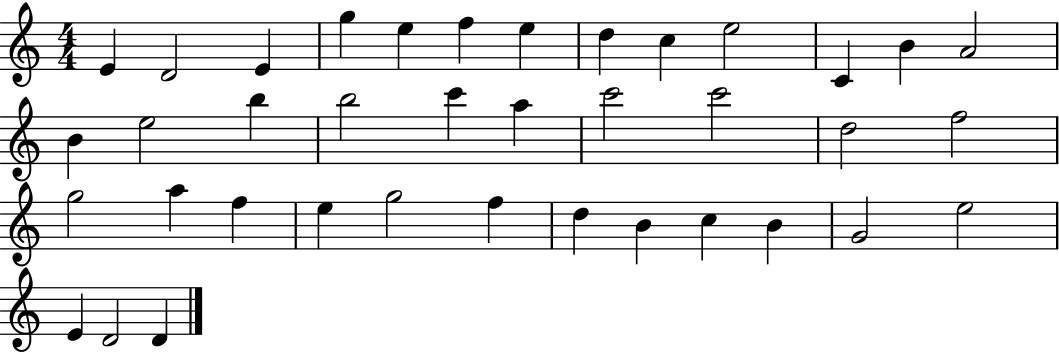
E4/q D4/h E4/q G5/q E5/q F5/q E5/q D5/q C5/q E5/h C4/q B4/q A4/h B4/q E5/h B5/q B5/h C6/q A5/q C6/h C6/h D5/h F5/h G5/h A5/q F5/q E5/q G5/h F5/q D5/q B4/q C5/q B4/q G4/h E5/h E4/q D4/h D4/q